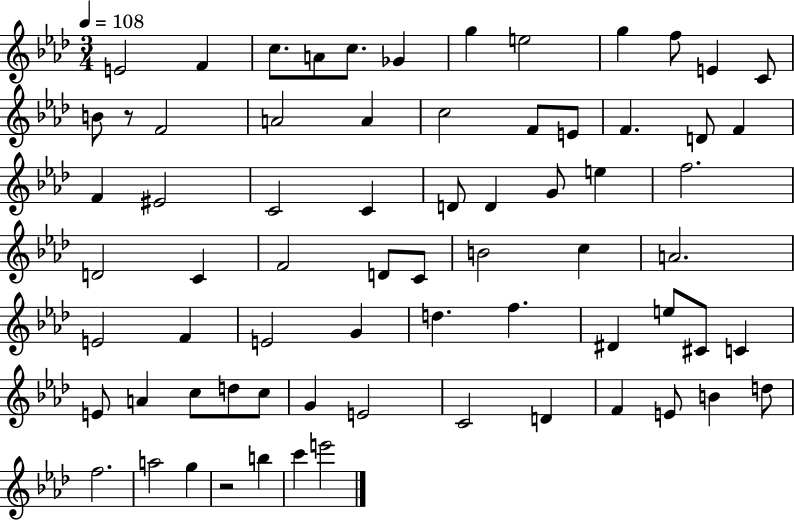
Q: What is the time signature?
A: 3/4